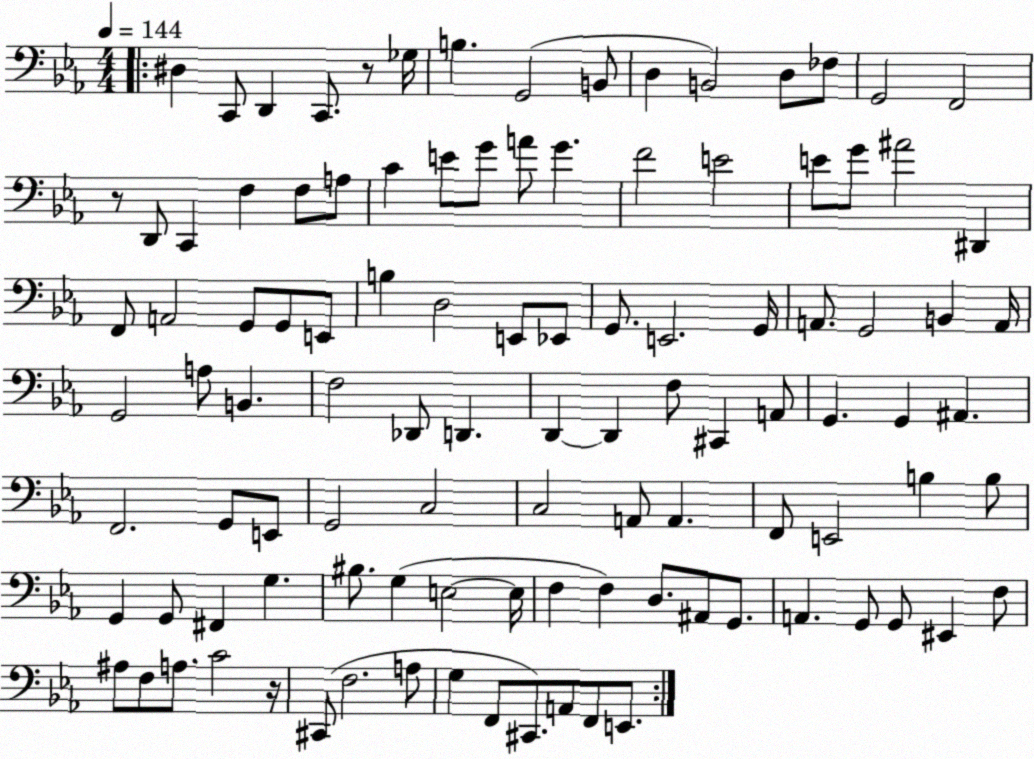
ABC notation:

X:1
T:
M:4/4
L:1/8
Q:1/4=144
K:Eb clef=bass
|: ^D,2 C,, =D,,2 C,,3/2 z _G,/2 | =B,3 (G,,4 =B,, | D,2 =B,,4) D, _F, | G,,4 F,,4 |
z D,, C,,2 F,2 F, =A, | C2 =E G =A G3 | F4 =E4 | =E G ^A4 ^D,,2 |
F,, =A,,4 G,, G,, =E,, | =B,2 D,4 =E,, _E,, | G,,3/2 =E,,6 G,,/2 | =A,,3/2 G,,4 =B,,2 =A,,/2 |
G,,4 =A, =B,,3 | F,4 _D,, =D,,3 | D,,2- D,,2 F, ^C,,2 =A,, | G,,3 G,,2 ^A,,3 |
F,,6 G,, =E,, | G,,4 C,4 | C,4 =A,, =A,,3 | F,, =E,,4 =B,2 =B, |
G,,2 G,, ^F,,2 G,3 | ^B,3/2 (G,2 =E,4- =E,/2 | F,2 F,2) D,3/2 ^A,, G,,3/2 | =A,,3 G,, G,, ^E,,2 F, |
^A, F, =A,3/2 C4 z/2 | (^C,, F,6 =A, | G,2 F,, ^C,,3/2) =A,, F,, =E,,3/2 :|